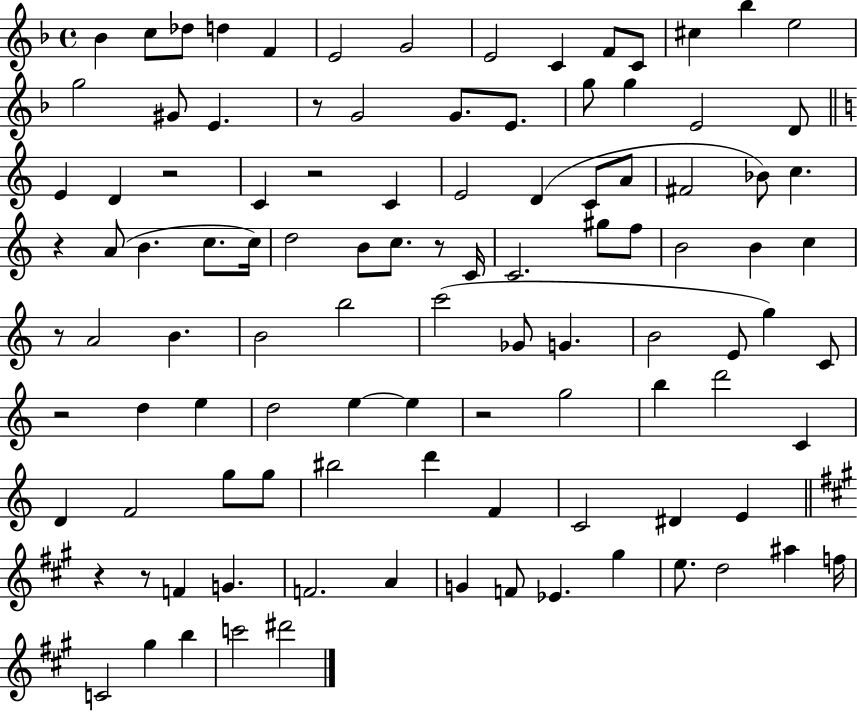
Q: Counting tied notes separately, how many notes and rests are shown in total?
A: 106